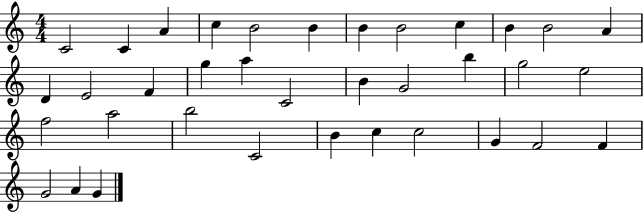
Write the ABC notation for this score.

X:1
T:
M:4/4
L:1/8
K:C
C4 C2 A2 | c2 B4 B2 | B2 B4 c2 | B2 B4 A2 |
D2 E4 F2 | g2 a2 C4 | B2 G4 b2 | g4 e4 |
f4 a4 | b4 C4 | B2 c2 c4 | G2 F4 F2 |
G4 A2 G2 |]